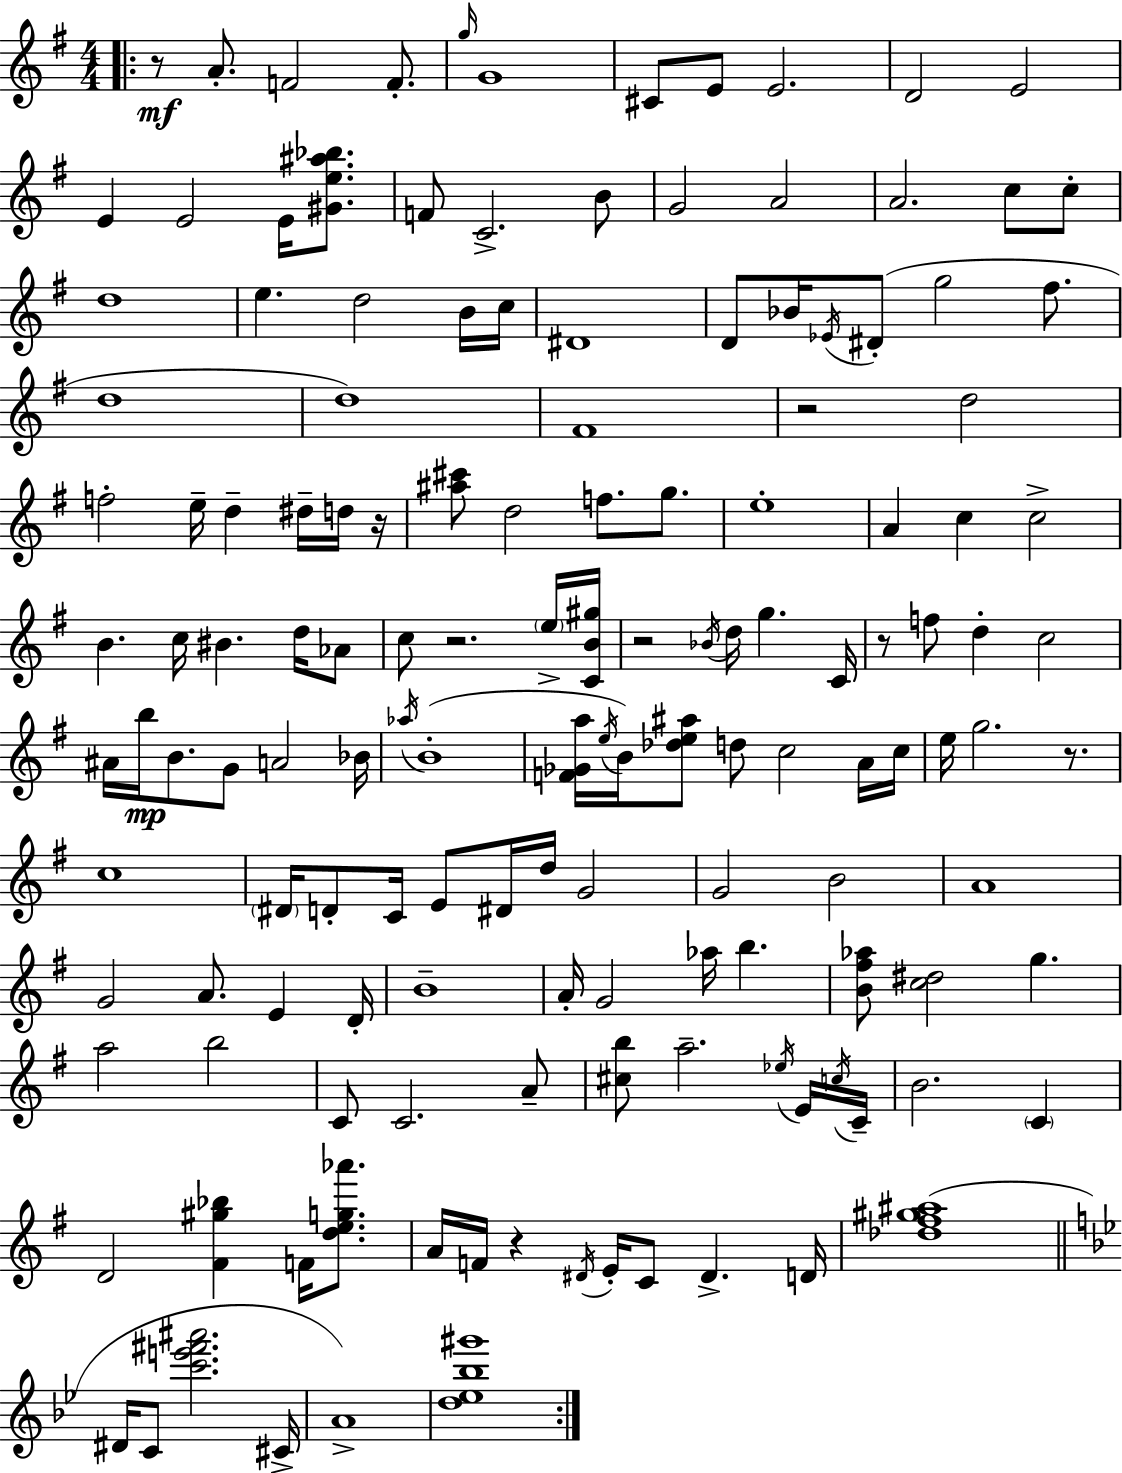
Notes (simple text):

R/e A4/e. F4/h F4/e. {G5/s} G4/w C#4/e E4/e E4/h. D4/h E4/h E4/q E4/h E4/s [G#4,E5,A#5,Bb5]/e. F4/e C4/h. B4/e G4/h A4/h A4/h. C5/e C5/e D5/w E5/q. D5/h B4/s C5/s D#4/w D4/e Bb4/s {Eb4/s} D#4/e G5/h F#5/e. D5/w D5/w F#4/w R/h D5/h F5/h E5/s D5/q D#5/s D5/s R/s [A#5,C#6]/e D5/h F5/e. G5/e. E5/w A4/q C5/q C5/h B4/q. C5/s B#4/q. D5/s Ab4/e C5/e R/h. E5/s [C4,B4,G#5]/s R/h {Bb4/s} D5/s G5/q. C4/s R/e F5/e D5/q C5/h A#4/s B5/s B4/e. G4/e A4/h Bb4/s {Ab5/s} B4/w [F4,Gb4,A5]/s {E5/s} B4/s [Db5,E5,A#5]/e D5/e C5/h A4/s C5/s E5/s G5/h. R/e. C5/w D#4/s D4/e C4/s E4/e D#4/s D5/s G4/h G4/h B4/h A4/w G4/h A4/e. E4/q D4/s B4/w A4/s G4/h Ab5/s B5/q. [B4,F#5,Ab5]/e [C5,D#5]/h G5/q. A5/h B5/h C4/e C4/h. A4/e [C#5,B5]/e A5/h. {Eb5/s} E4/s {C5/s} C4/s B4/h. C4/q D4/h [F#4,G#5,Bb5]/q F4/s [D5,E5,G5,Ab6]/e. A4/s F4/s R/q {D#4/s} E4/s C4/e D#4/q. D4/s [Db5,F#5,G#5,A#5]/w D#4/s C4/e [C6,E6,F#6,A#6]/h. C#4/s A4/w [D5,Eb5,Bb5,G#6]/w